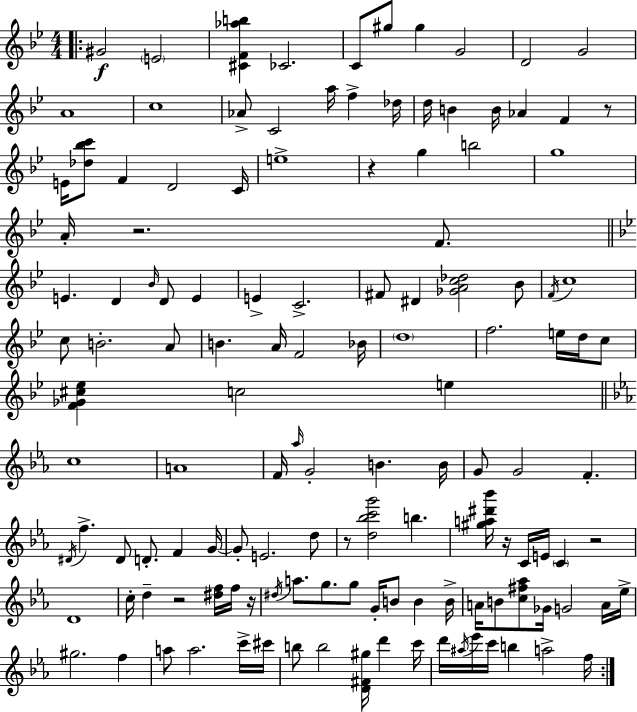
G#4/h E4/h [C#4,F4,Ab5,B5]/q Cb4/h. C4/e G#5/e G#5/q G4/h D4/h G4/h A4/w C5/w Ab4/e C4/h A5/s F5/q Db5/s D5/s B4/q B4/s Ab4/q F4/q R/e E4/s [Db5,Bb5,C6]/e F4/q D4/h C4/s E5/w R/q G5/q B5/h G5/w A4/s R/h. F4/e. E4/q. D4/q {Bb4/s} D4/e E4/q E4/q C4/h. F#4/e D#4/q [Gb4,A4,C5,Db5]/h Bb4/e {F4/s} C5/w C5/e B4/h. A4/e B4/q. A4/s F4/h Bb4/s D5/w F5/h. E5/s D5/s C5/e [F4,Gb4,C#5,Eb5]/q C5/h E5/q C5/w A4/w F4/s {Ab5/s} G4/h B4/q. B4/s G4/e G4/h F4/q. {D#4/s} F5/q. D#4/e D4/e. F4/q G4/s G4/e E4/h. D5/e R/e [D5,Bb5,C6,G6]/h B5/q. [G#5,A5,D#6,Bb6]/s R/s C4/s E4/s C4/q R/h D4/w C5/s D5/q R/h [D#5,F5]/s F5/s R/s {D#5/s} A5/e. G5/e. G5/e G4/s B4/e B4/q B4/s A4/s B4/e [C5,F#5,Ab5]/e Gb4/s G4/h A4/s Eb5/s G#5/h. F5/q A5/e A5/h. C6/s C#6/s B5/e B5/h [D4,F#4,G#5]/s D6/q C6/s D6/s {A#5/s} Eb6/s C6/s B5/q A5/h F5/s